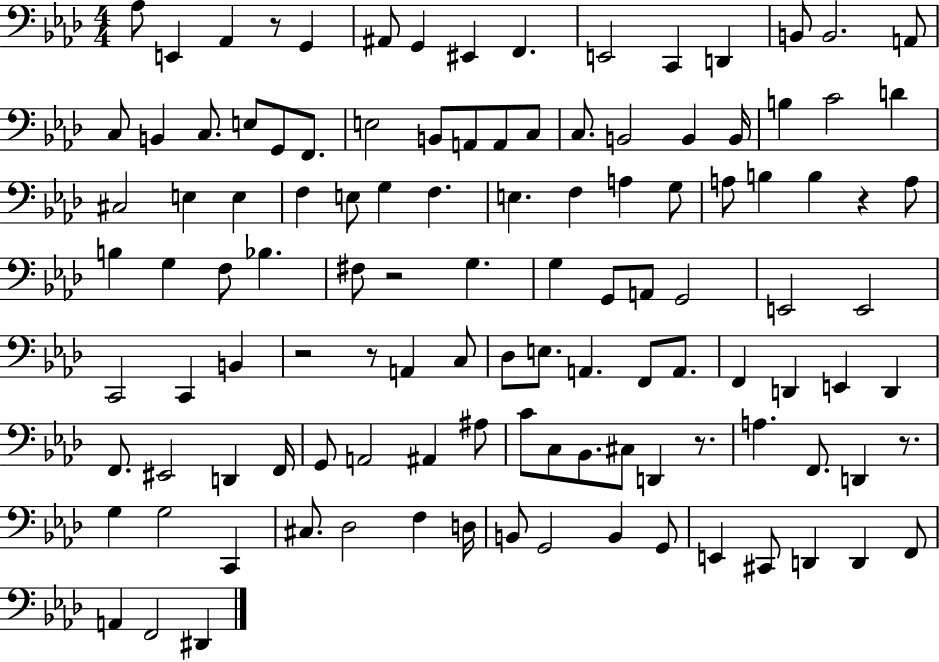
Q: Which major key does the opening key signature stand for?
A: Ab major